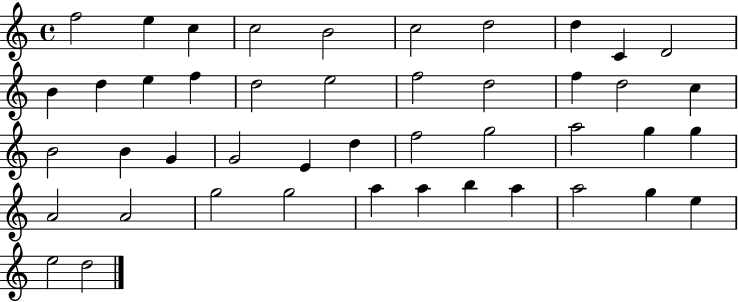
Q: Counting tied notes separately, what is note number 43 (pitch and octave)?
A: E5